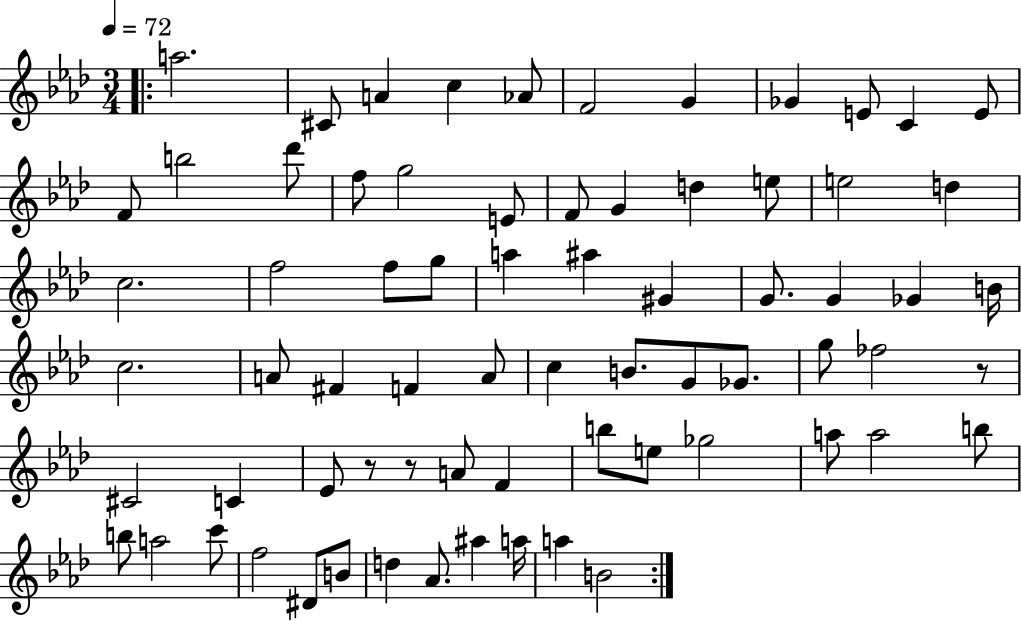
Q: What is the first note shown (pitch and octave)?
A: A5